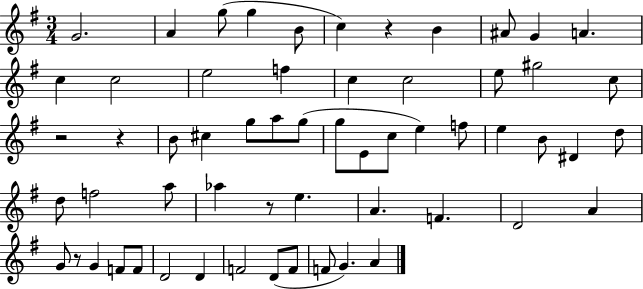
X:1
T:
M:3/4
L:1/8
K:G
G6 | A2 (g g2 B | c2) z2 B2 | ^A G2 =A3 |
c2 c4 | e4 =f2 | c2 c4 | e ^g4 c |
z4 z2 | B ^c2 g a (g | g E c e2) =f | e2 B ^D2 =d |
d =f4 a | _a2 z e3 | A3 =F3 | D4 A2 |
G z G2 =F =F | D4 D2 | =F4 (D =F | =F G3) A2 |]